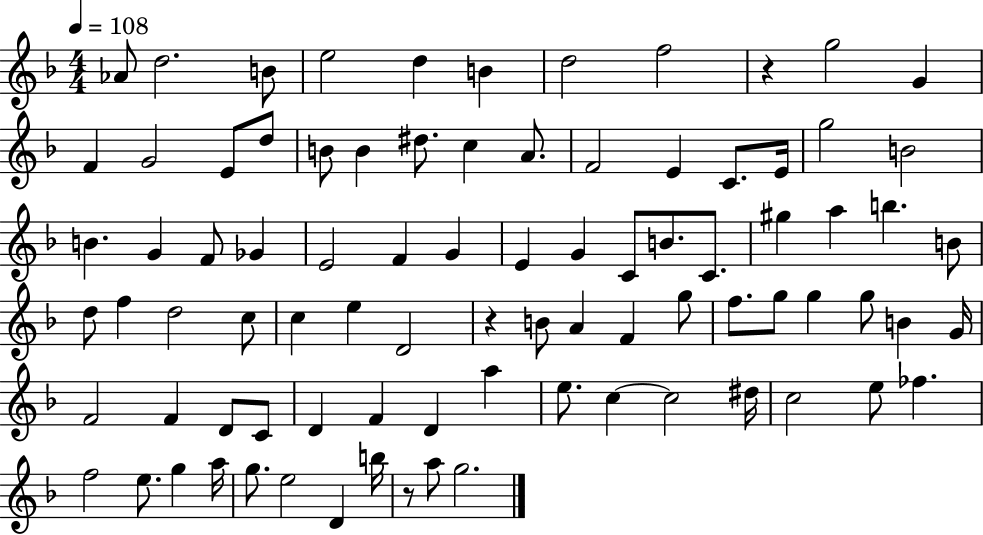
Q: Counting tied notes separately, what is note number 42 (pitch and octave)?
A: D5